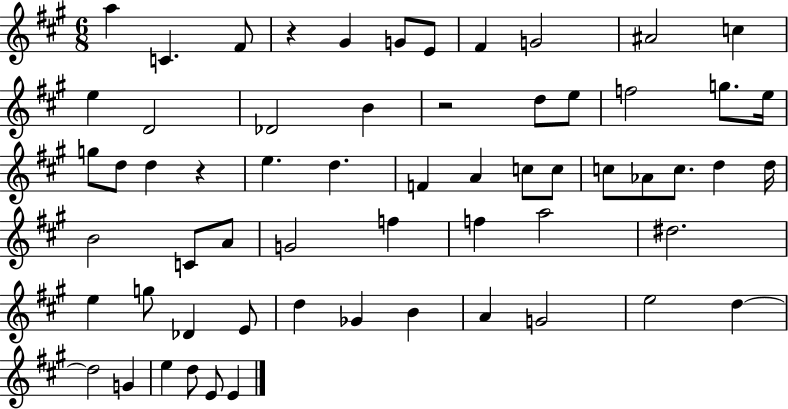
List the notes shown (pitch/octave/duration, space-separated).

A5/q C4/q. F#4/e R/q G#4/q G4/e E4/e F#4/q G4/h A#4/h C5/q E5/q D4/h Db4/h B4/q R/h D5/e E5/e F5/h G5/e. E5/s G5/e D5/e D5/q R/q E5/q. D5/q. F4/q A4/q C5/e C5/e C5/e Ab4/e C5/e. D5/q D5/s B4/h C4/e A4/e G4/h F5/q F5/q A5/h D#5/h. E5/q G5/e Db4/q E4/e D5/q Gb4/q B4/q A4/q G4/h E5/h D5/q D5/h G4/q E5/q D5/e E4/e E4/q